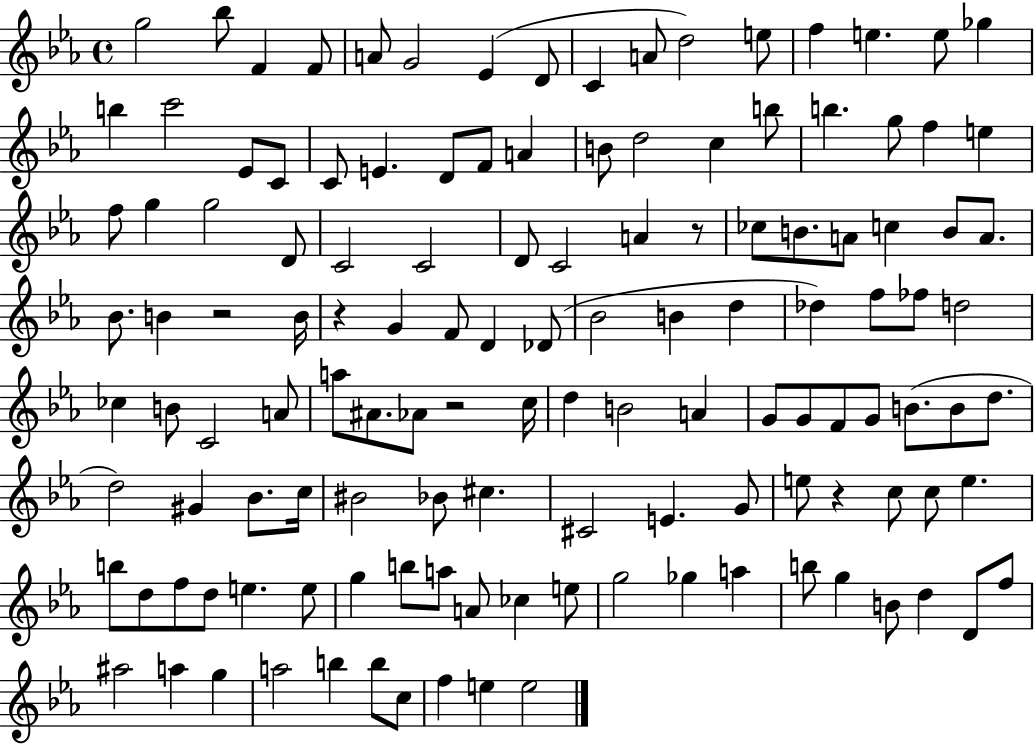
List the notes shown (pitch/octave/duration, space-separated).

G5/h Bb5/e F4/q F4/e A4/e G4/h Eb4/q D4/e C4/q A4/e D5/h E5/e F5/q E5/q. E5/e Gb5/q B5/q C6/h Eb4/e C4/e C4/e E4/q. D4/e F4/e A4/q B4/e D5/h C5/q B5/e B5/q. G5/e F5/q E5/q F5/e G5/q G5/h D4/e C4/h C4/h D4/e C4/h A4/q R/e Cb5/e B4/e. A4/e C5/q B4/e A4/e. Bb4/e. B4/q R/h B4/s R/q G4/q F4/e D4/q Db4/e Bb4/h B4/q D5/q Db5/q F5/e Fb5/e D5/h Cb5/q B4/e C4/h A4/e A5/e A#4/e. Ab4/e R/h C5/s D5/q B4/h A4/q G4/e G4/e F4/e G4/e B4/e. B4/e D5/e. D5/h G#4/q Bb4/e. C5/s B#4/h Bb4/e C#5/q. C#4/h E4/q. G4/e E5/e R/q C5/e C5/e E5/q. B5/e D5/e F5/e D5/e E5/q. E5/e G5/q B5/e A5/e A4/e Cb5/q E5/e G5/h Gb5/q A5/q B5/e G5/q B4/e D5/q D4/e F5/e A#5/h A5/q G5/q A5/h B5/q B5/e C5/e F5/q E5/q E5/h